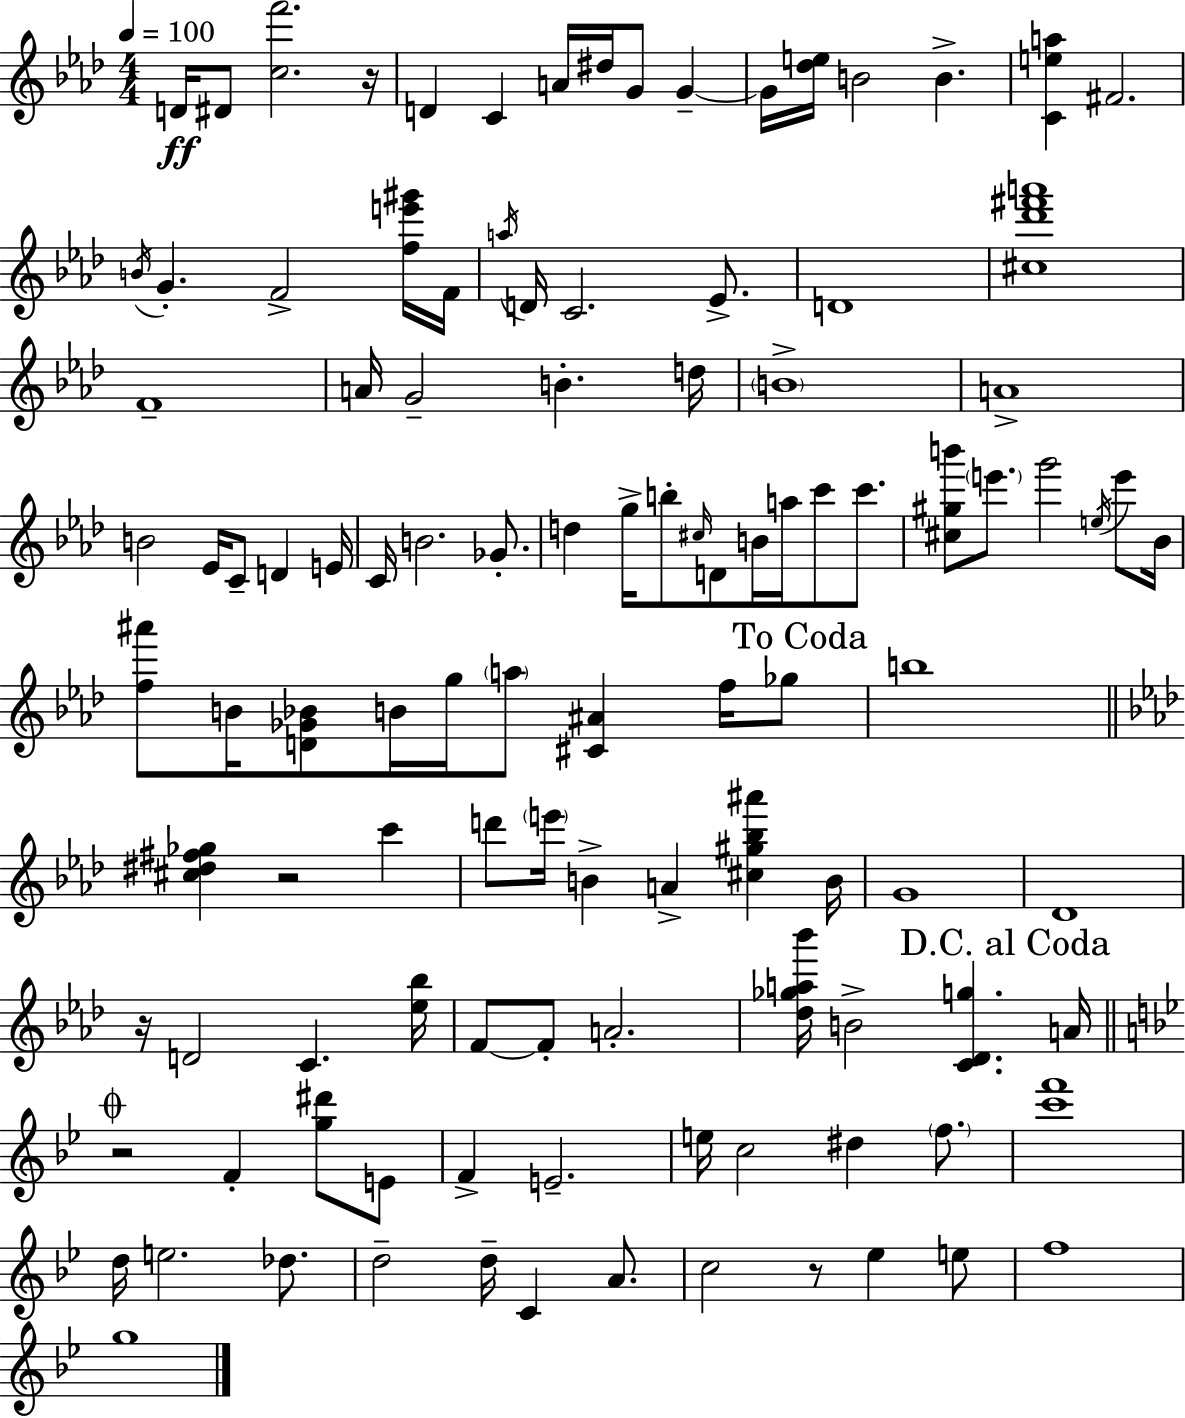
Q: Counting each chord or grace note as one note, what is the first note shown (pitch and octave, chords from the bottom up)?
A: D4